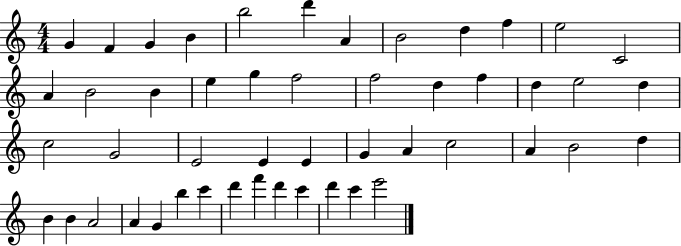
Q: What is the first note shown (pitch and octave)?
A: G4